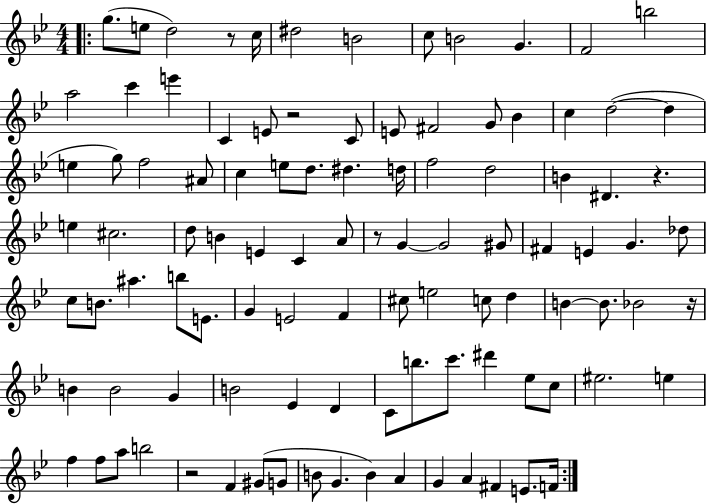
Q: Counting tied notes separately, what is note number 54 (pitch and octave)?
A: A#5